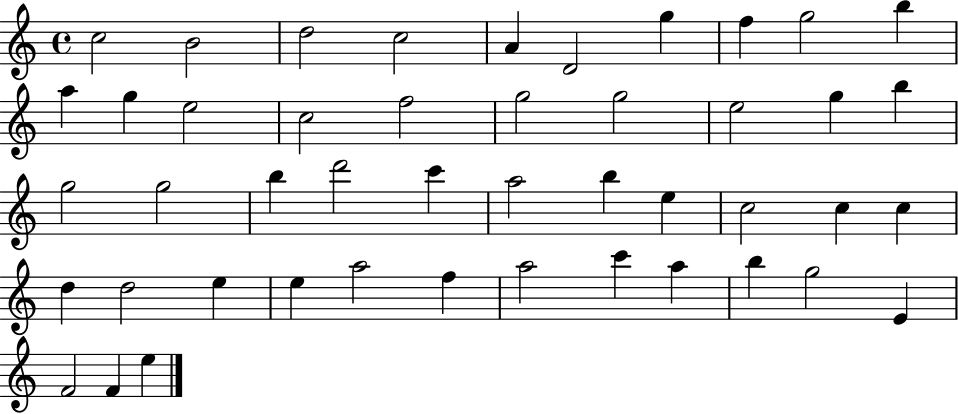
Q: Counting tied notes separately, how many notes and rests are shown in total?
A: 46